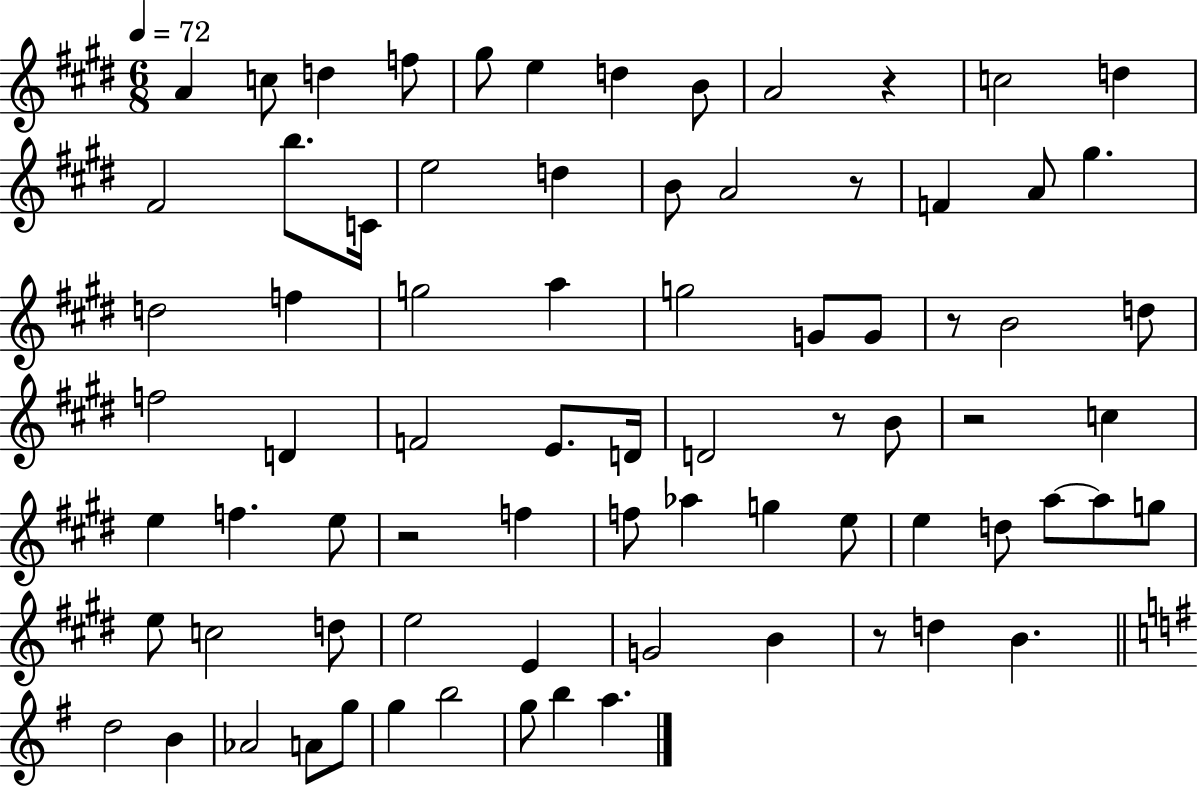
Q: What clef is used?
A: treble